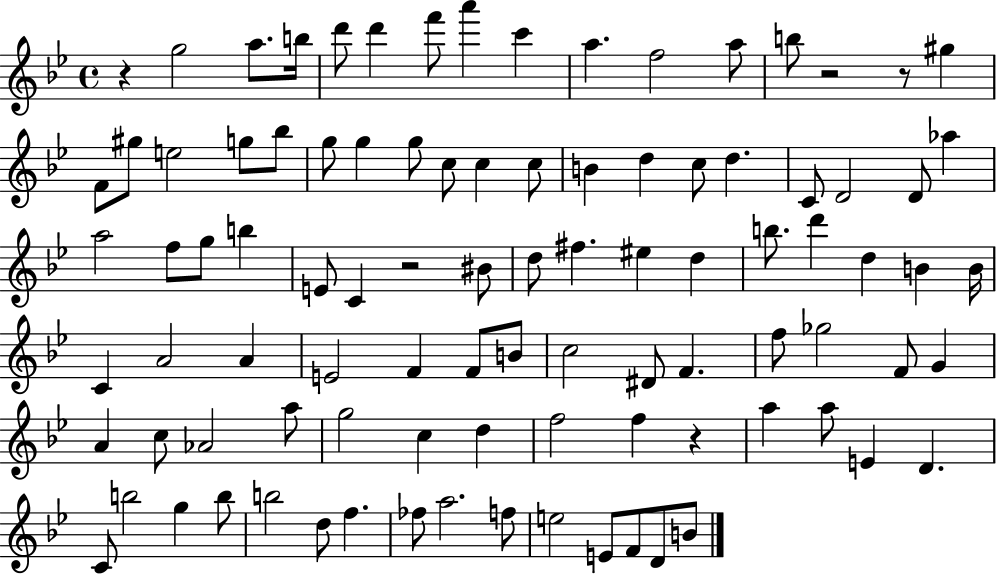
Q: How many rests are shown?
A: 5